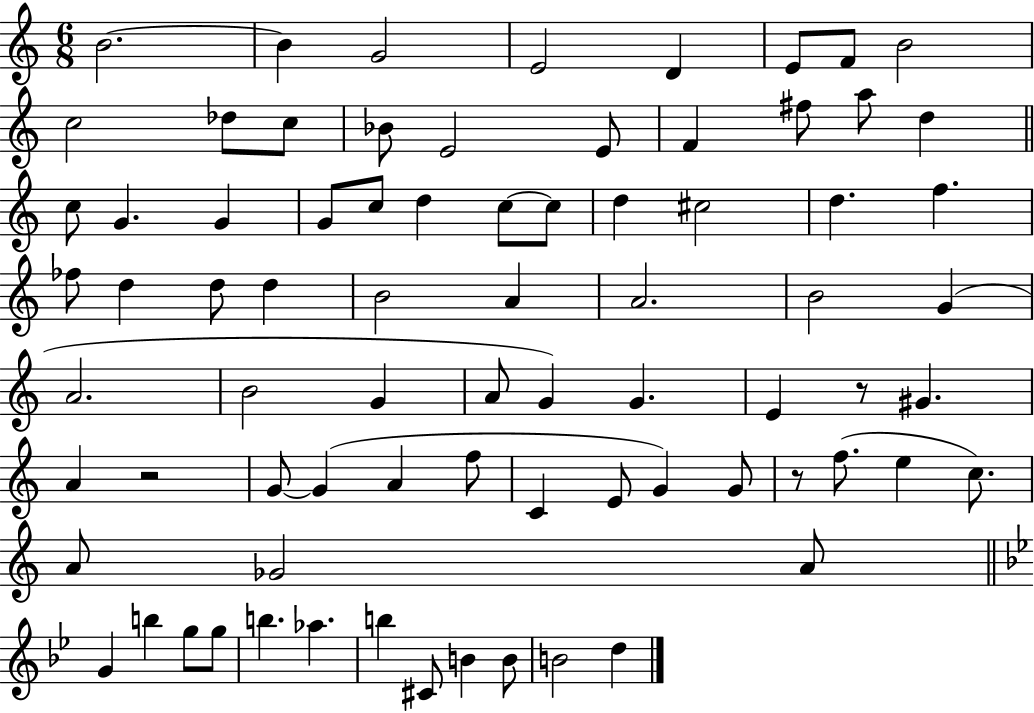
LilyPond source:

{
  \clef treble
  \numericTimeSignature
  \time 6/8
  \key c \major
  b'2.~ | b'4 g'2 | e'2 d'4 | e'8 f'8 b'2 | \break c''2 des''8 c''8 | bes'8 e'2 e'8 | f'4 fis''8 a''8 d''4 | \bar "||" \break \key c \major c''8 g'4. g'4 | g'8 c''8 d''4 c''8~ c''8 | d''4 cis''2 | d''4. f''4. | \break fes''8 d''4 d''8 d''4 | b'2 a'4 | a'2. | b'2 g'4( | \break a'2. | b'2 g'4 | a'8 g'4) g'4. | e'4 r8 gis'4. | \break a'4 r2 | g'8~ g'4( a'4 f''8 | c'4 e'8 g'4) g'8 | r8 f''8.( e''4 c''8.) | \break a'8 ges'2 a'8 | \bar "||" \break \key bes \major g'4 b''4 g''8 g''8 | b''4. aes''4. | b''4 cis'8 b'4 b'8 | b'2 d''4 | \break \bar "|."
}